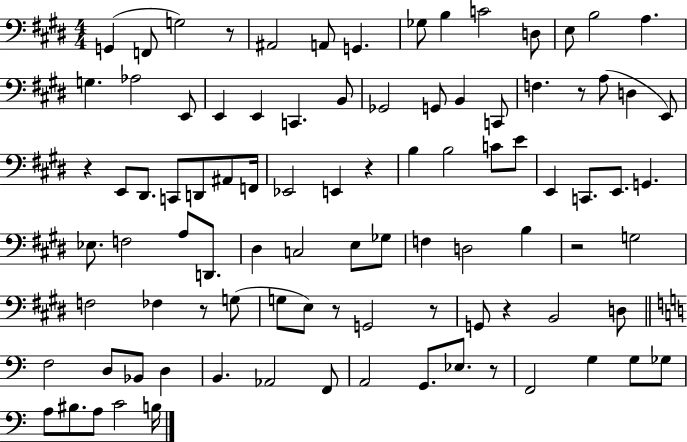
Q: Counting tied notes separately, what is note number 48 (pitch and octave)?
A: D2